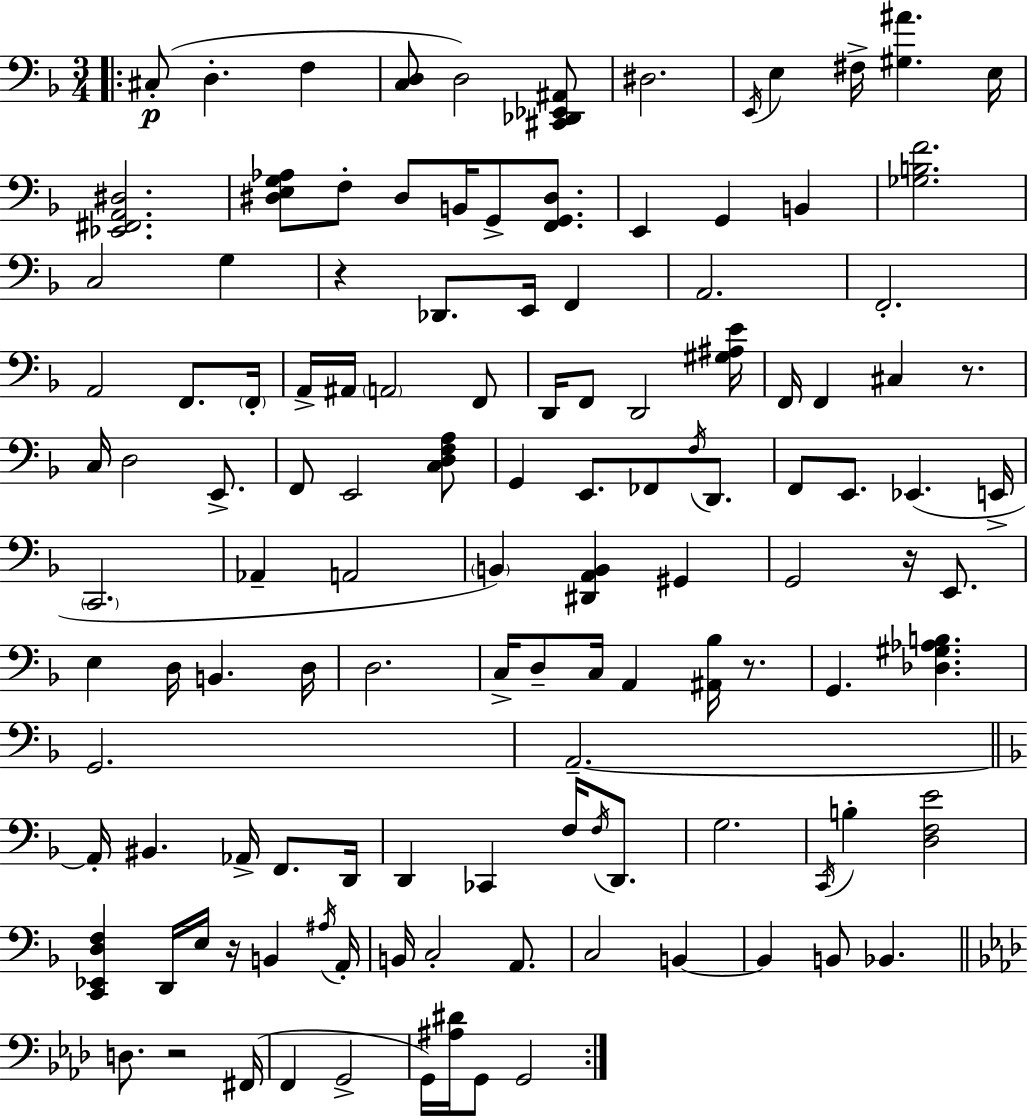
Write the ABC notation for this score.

X:1
T:
M:3/4
L:1/8
K:F clef=bass
|: (!p!.^C, .D,3 F,2 | [C,D,] D,4) [^C,,_D,,_E,,^A,,] | ^D,6 | {/E,,/2} E,2 !accent!^F,/2 [^G,^A]3 E,/2 |
[_E,,^F,,A,,^D,]6 | [^D,E,G,_A,] .F, ^D, =B,,/2 !accent!G,, [F,,G,,^D,]3/2 | E,,2 G,,2 =B,,2 | [_G,=B,F]6 |
C,4 G,2 | z2 _D,,3/2 E,,/2 F,,2 | A,,6 | .F,,6 |
A,,4 F,,3/2 .F,,/2 | !accent!A,,/2 ^A,,/2 =A,,4 F,, | D,,/2 F,, D,,4 [^G,^A,E]/2 | F,,/2 F,,2 ^C,2 z3/2 |
C,/2 D,4 !accent!E,,3/2 | F,, E,,4 [C,D,F,A,] | G,,2 E,,3/2 _F,, {/=F,/2} D,,3/2 | F,, E,,3/2 (_E,,3 !accent!=E,,/2 |
C,,6 | !tenuto!_A,,2 =A,,4 | =B,,2) [^D,,A,,=B,,]2 ^G,,2 | G,,4 z/2 E,,3/2 |
E,2 D,/2 =B,,3 D,/2 | D,6 | !accent!C,/2 !tenuto!D, C,/2 A,,2 [^A,,B,]/2 z3/2 | G,,3 [_D,^G,_A,=B,]3 |
G,,6 | !tenuto!A,,6- ||
K:Dm clef=bass
.A,,/2 ^B,,3 !accent!_A,,/2 F,,3/2 D,,/2 | D,,2 _C,,2 F,/2 {/F,/2} D,,3/2 | G,6 | {/C,,/2} .=B,2 [D,F,E]4 |
[C,,_E,,D,F,]2 D,,/2 =E,/2 z/2 =B,,2 {/^A,/2} .=A,,/2 | =B,,/2 .C,4 A,,3/2 | C,4 =B,,2- | =B,,2 =B,, _B,,3 ||
K:Ab clef=bass
=D,3/2 z4 (^F,,/2 | F,,2 !accent!G,,4 | G,,/2) [^A,^D]/2 G,, G,,4 :|